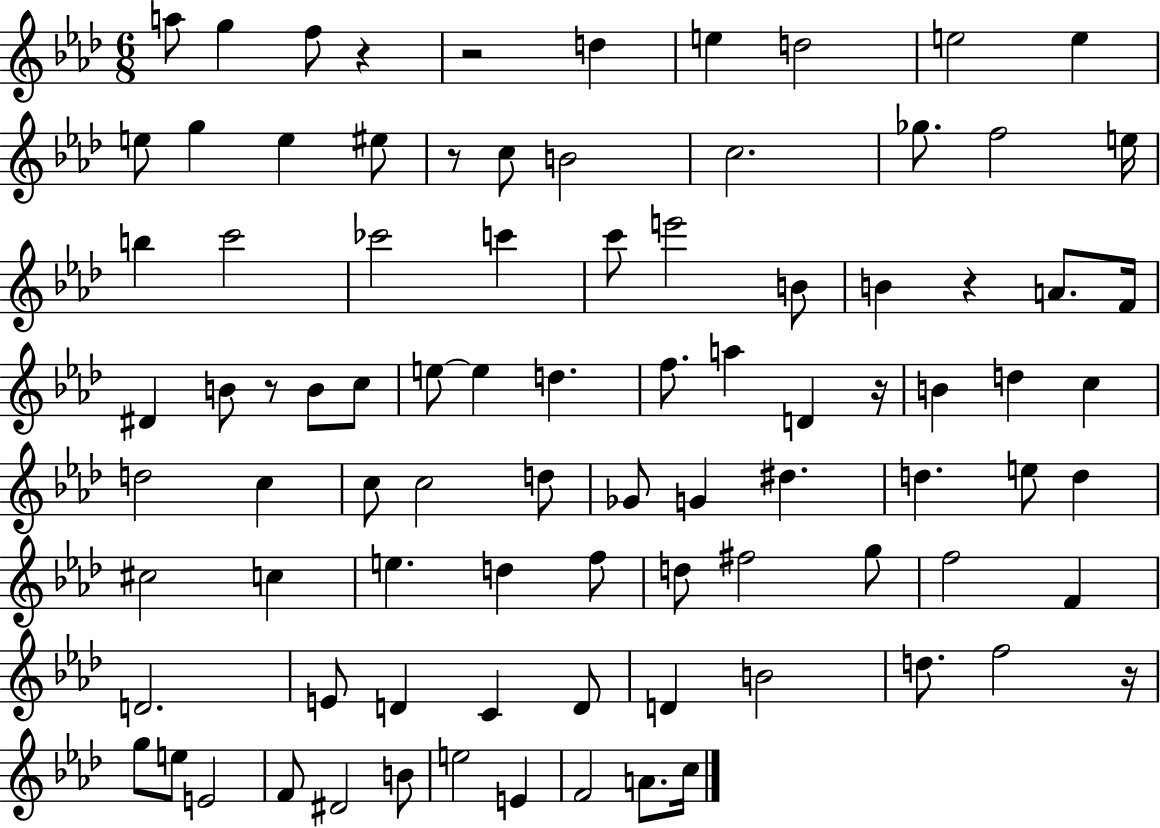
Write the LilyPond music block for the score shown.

{
  \clef treble
  \numericTimeSignature
  \time 6/8
  \key aes \major
  a''8 g''4 f''8 r4 | r2 d''4 | e''4 d''2 | e''2 e''4 | \break e''8 g''4 e''4 eis''8 | r8 c''8 b'2 | c''2. | ges''8. f''2 e''16 | \break b''4 c'''2 | ces'''2 c'''4 | c'''8 e'''2 b'8 | b'4 r4 a'8. f'16 | \break dis'4 b'8 r8 b'8 c''8 | e''8~ e''4 d''4. | f''8. a''4 d'4 r16 | b'4 d''4 c''4 | \break d''2 c''4 | c''8 c''2 d''8 | ges'8 g'4 dis''4. | d''4. e''8 d''4 | \break cis''2 c''4 | e''4. d''4 f''8 | d''8 fis''2 g''8 | f''2 f'4 | \break d'2. | e'8 d'4 c'4 d'8 | d'4 b'2 | d''8. f''2 r16 | \break g''8 e''8 e'2 | f'8 dis'2 b'8 | e''2 e'4 | f'2 a'8. c''16 | \break \bar "|."
}